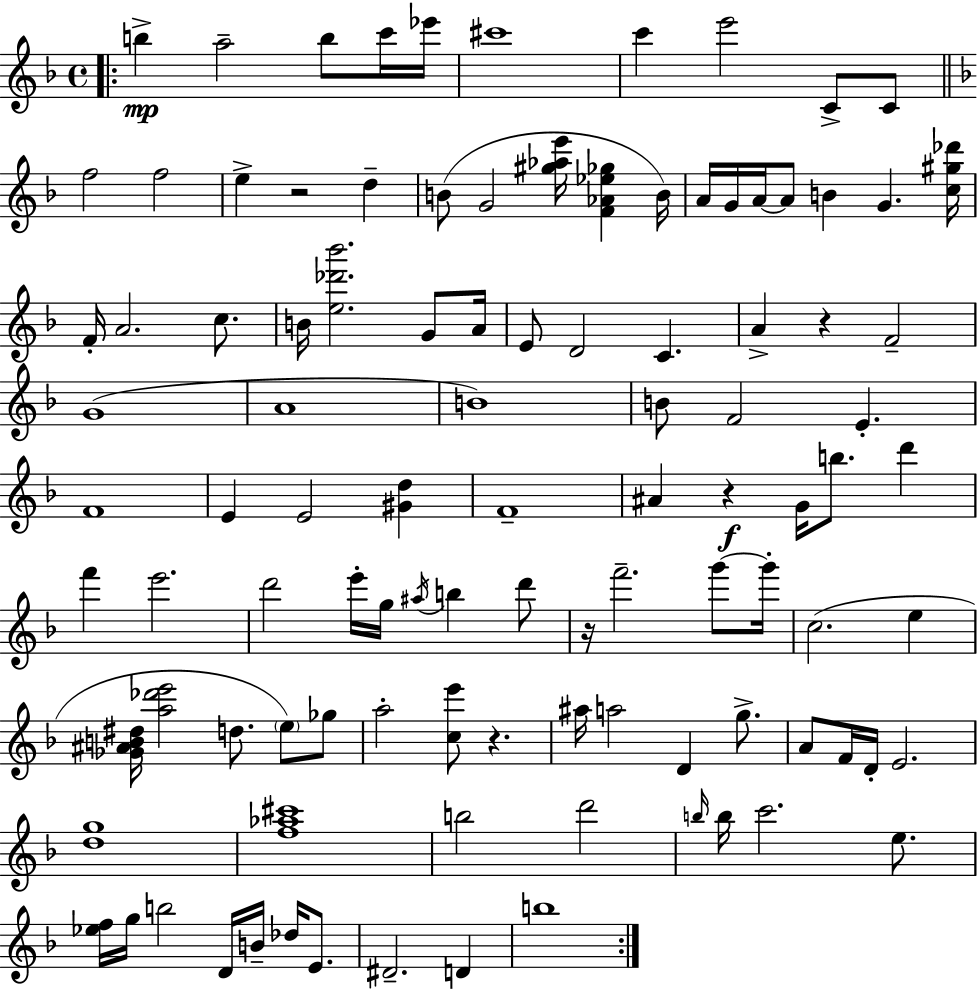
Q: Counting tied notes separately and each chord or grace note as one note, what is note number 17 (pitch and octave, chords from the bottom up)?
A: [G#5,Ab5,E6]